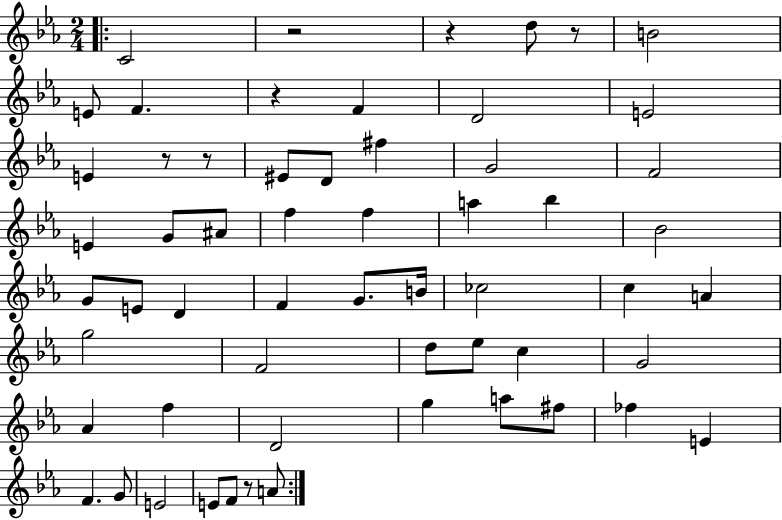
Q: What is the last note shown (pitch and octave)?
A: A4